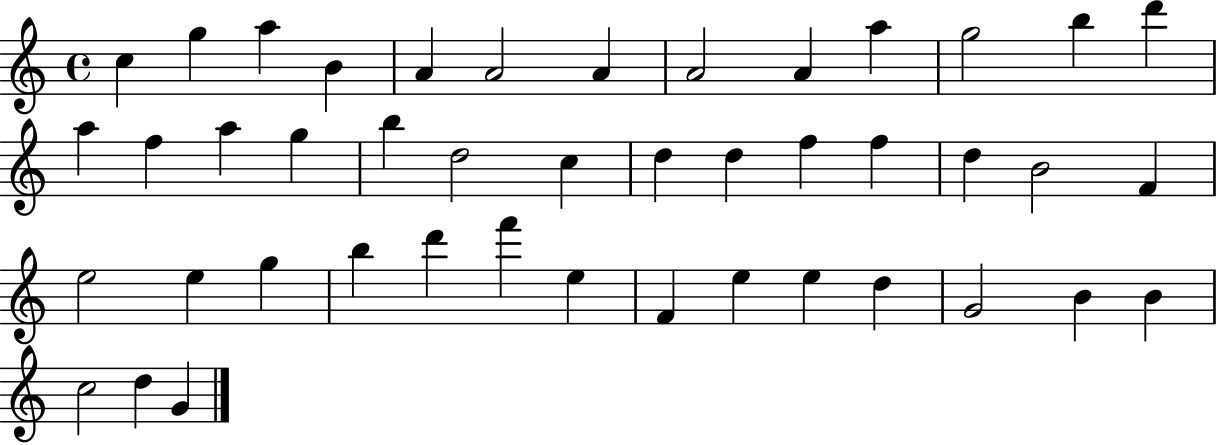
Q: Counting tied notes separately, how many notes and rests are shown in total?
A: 44